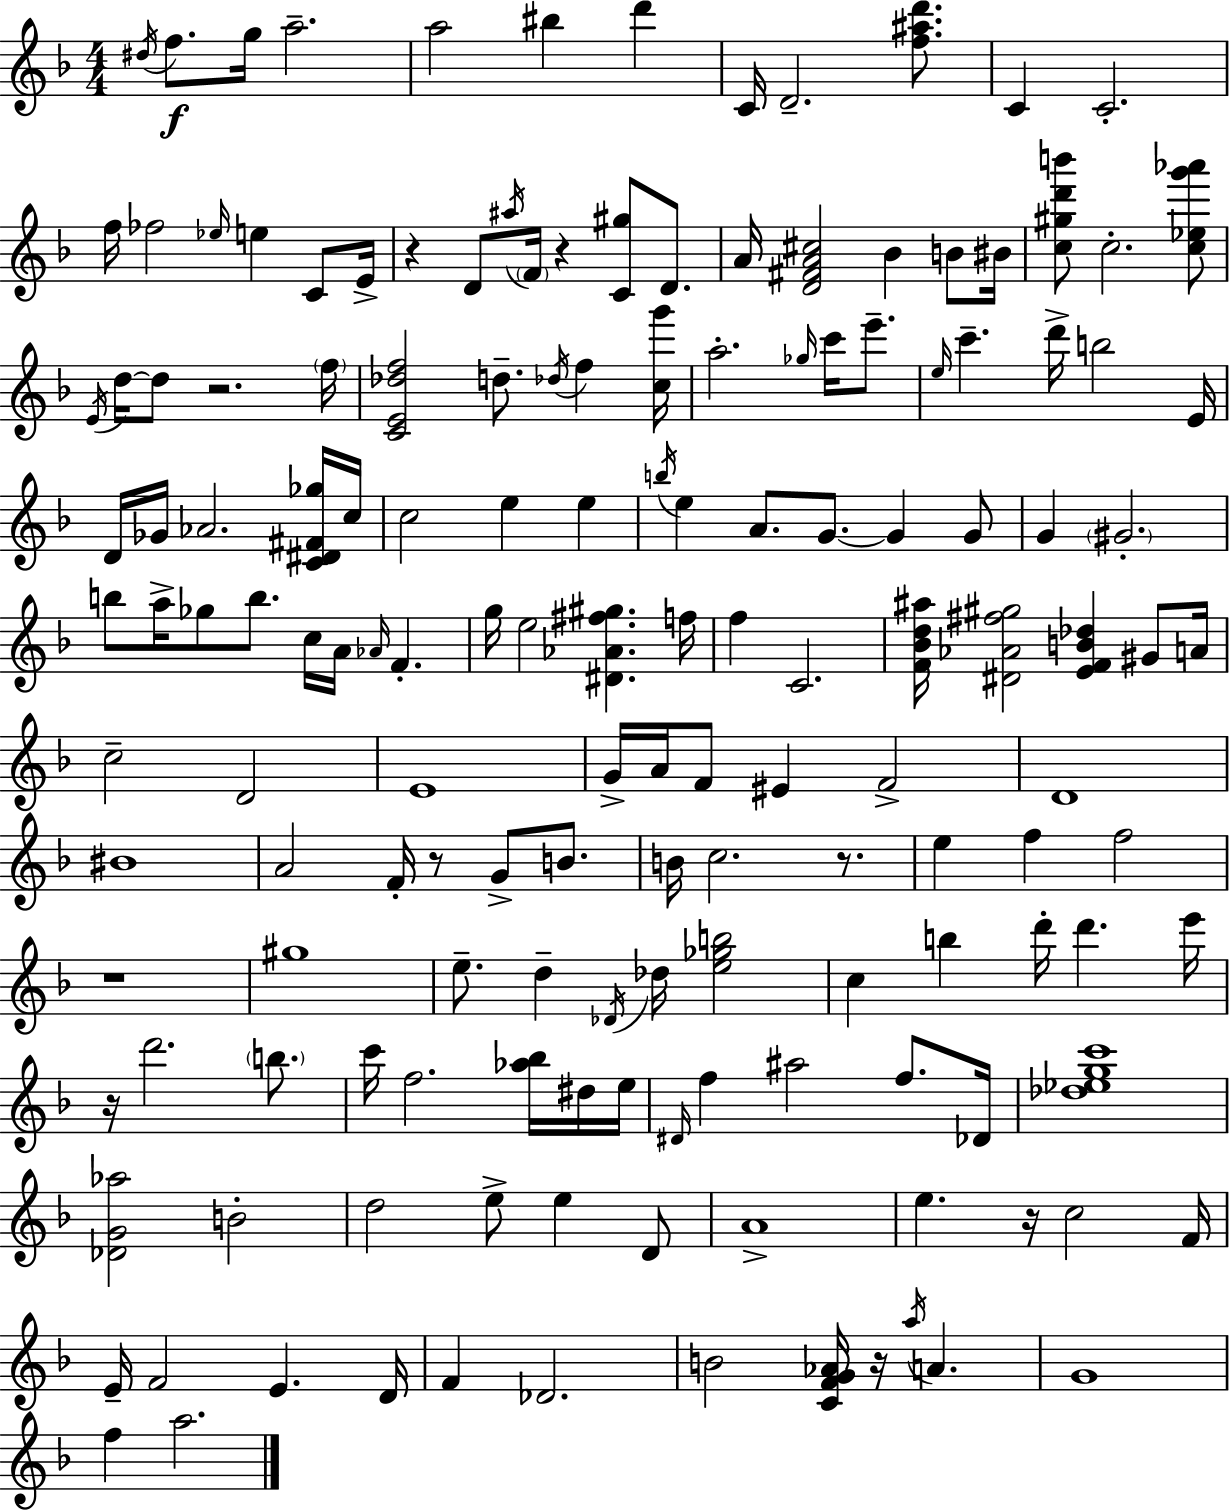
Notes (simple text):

{D#5/s} F5/e. G5/s A5/h. A5/h B#5/q D6/q C4/s D4/h. [F5,A#5,D6]/e. C4/q C4/h. F5/s Fb5/h {Eb5/s} E5/q C4/e E4/s R/q D4/e {A#5/s} F4/s R/q [C4,G#5]/e D4/e. A4/s [D4,F#4,A4,C#5]/h Bb4/q B4/e B#4/s [C5,G#5,D6,B6]/e C5/h. [C5,Eb5,G6,Ab6]/e {E4/s} D5/s D5/e R/h. F5/s [C4,E4,Db5,F5]/h D5/e. {Db5/s} F5/q [C5,G6]/s A5/h. {Gb5/s} C6/s E6/e. {E5/s} C6/q. D6/s B5/h E4/s D4/s Gb4/s Ab4/h. [C4,D#4,F#4,Gb5]/s C5/s C5/h E5/q E5/q {B5/s} E5/q A4/e. G4/e. G4/q G4/e G4/q G#4/h. B5/e A5/s Gb5/e B5/e. C5/s A4/s {Ab4/s} F4/q. G5/s E5/h [D#4,Ab4,F#5,G#5]/q. F5/s F5/q C4/h. [F4,Bb4,D5,A#5]/s [D#4,Ab4,F#5,G#5]/h [E4,F4,B4,Db5]/q G#4/e A4/s C5/h D4/h E4/w G4/s A4/s F4/e E#4/q F4/h D4/w B#4/w A4/h F4/s R/e G4/e B4/e. B4/s C5/h. R/e. E5/q F5/q F5/h R/w G#5/w E5/e. D5/q {Db4/s} Db5/s [E5,Gb5,B5]/h C5/q B5/q D6/s D6/q. E6/s R/s D6/h. B5/e. C6/s F5/h. [Ab5,Bb5]/s D#5/s E5/s {D#4/s} F5/q A#5/h F5/e. Db4/s [Db5,Eb5,G5,C6]/w [Db4,G4,Ab5]/h B4/h D5/h E5/e E5/q D4/e A4/w E5/q. R/s C5/h F4/s E4/s F4/h E4/q. D4/s F4/q Db4/h. B4/h [C4,F4,G4,Ab4]/s R/s {A5/s} A4/q. G4/w F5/q A5/h.